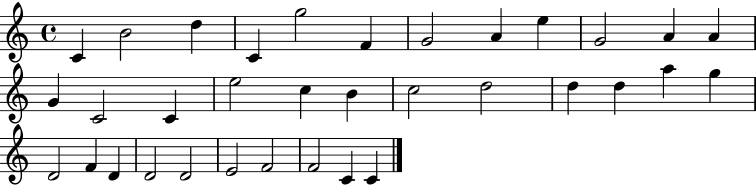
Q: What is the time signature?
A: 4/4